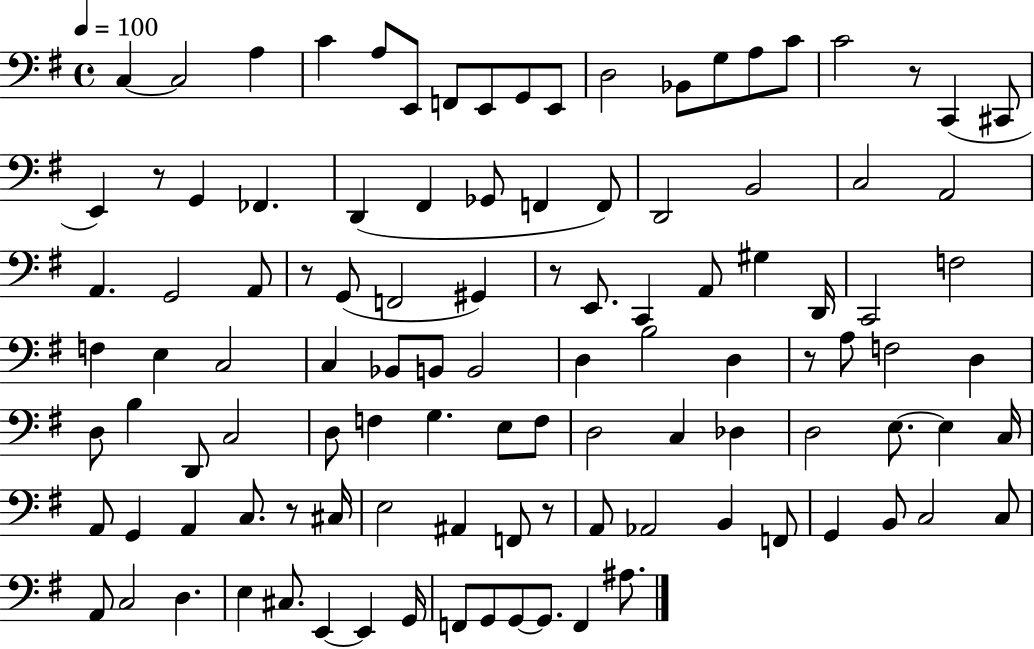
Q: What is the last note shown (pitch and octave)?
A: A#3